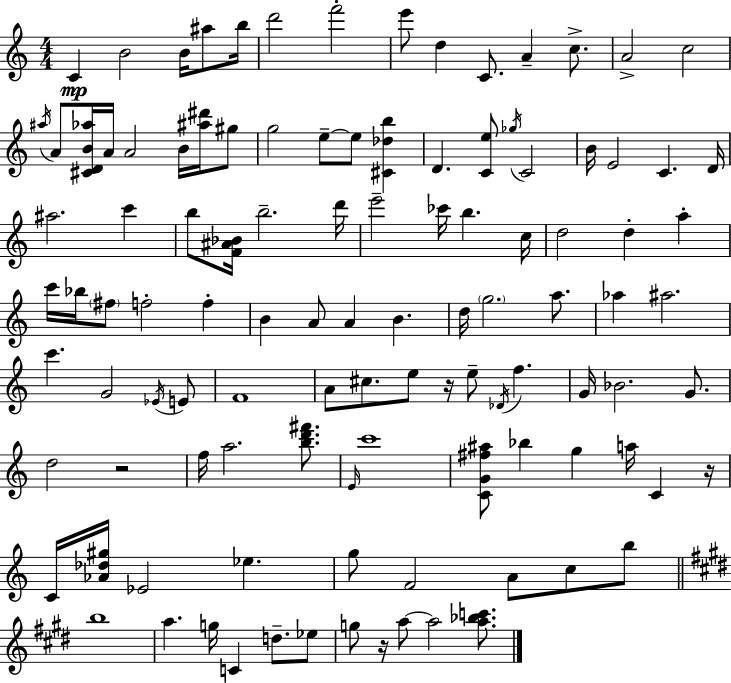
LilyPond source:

{
  \clef treble
  \numericTimeSignature
  \time 4/4
  \key c \major
  c'4\mp b'2 b'16 ais''8 b''16 | d'''2 f'''2-. | e'''8 d''4 c'8. a'4-- c''8.-> | a'2-> c''2 | \break \acciaccatura { ais''16 } a'8 <cis' d' b' aes''>16 a'16 a'2 b'16 <ais'' dis'''>16 gis''8 | g''2 e''8--~ e''8 <cis' des'' b''>4 | d'4. <c' e''>8 \acciaccatura { ges''16 } c'2 | b'16 e'2 c'4. d'16 | \break ais''2. c'''4 | b''8 <f' ais' bes'>16 b''2.-- d'''16 | e'''2-- ces'''16 b''4. c''16 | d''2 d''4-. a''4-. | \break c'''16 bes''16 \parenthesize fis''8 f''2-. f''4-. | b'4 a'8 a'4 b'4. | d''16 \parenthesize g''2. a''8. | aes''4 ais''2. | \break c'''4. g'2 \acciaccatura { ees'16 } e'8 | f'1 | a'8 cis''8. e''8 r16 e''8-- \acciaccatura { des'16 } f''4. | g'16 bes'2. g'8. | \break d''2 r2 | f''16 a''2. <b'' d''' fis'''>8. | \grace { e'16 } c'''1 | <c' g' fis'' ais''>8 bes''4 g''4 a''16 c'4 r16 | \break c'16 <aes' des'' gis''>16 ees'2 ees''4. | g''8 f'2 a'8 c''8 b''8 | \bar "||" \break \key e \major b''1 | a''4. g''16 c'4 d''8.-- ees''8 | g''8 r16 a''8~ a''2 <a'' bes'' c'''>8. | \bar "|."
}